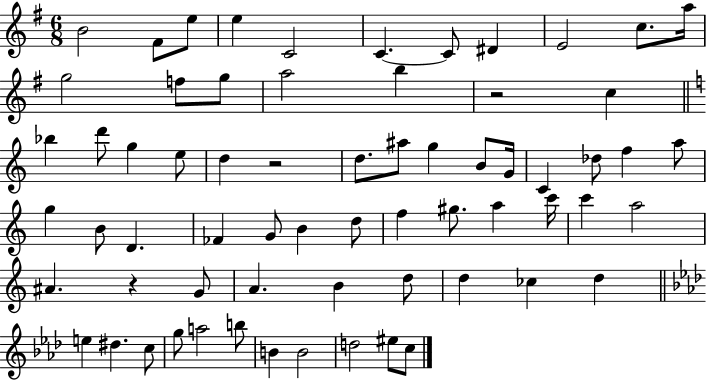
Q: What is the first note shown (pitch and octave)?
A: B4